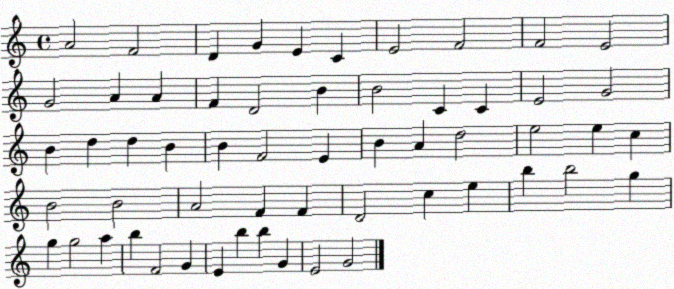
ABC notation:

X:1
T:
M:C
L:1/8
K:C
A4 F4 | D2 G2 E2 C2 | E4 F4 | F4 E4 |
G4 A2 A2 | F2 D4 B2 | B4 C2 C2 | E4 G4 |
B2 d2 d2 B2 | B2 F4 E2 | B2 A2 d4 | e4 e2 c2 |
B4 B4 | A4 F2 F2 | D4 c2 e2 | b2 b4 g2 |
g2 g4 a2 | b2 F4 G2 | E2 b2 b2 G2 | E4 G4 |]